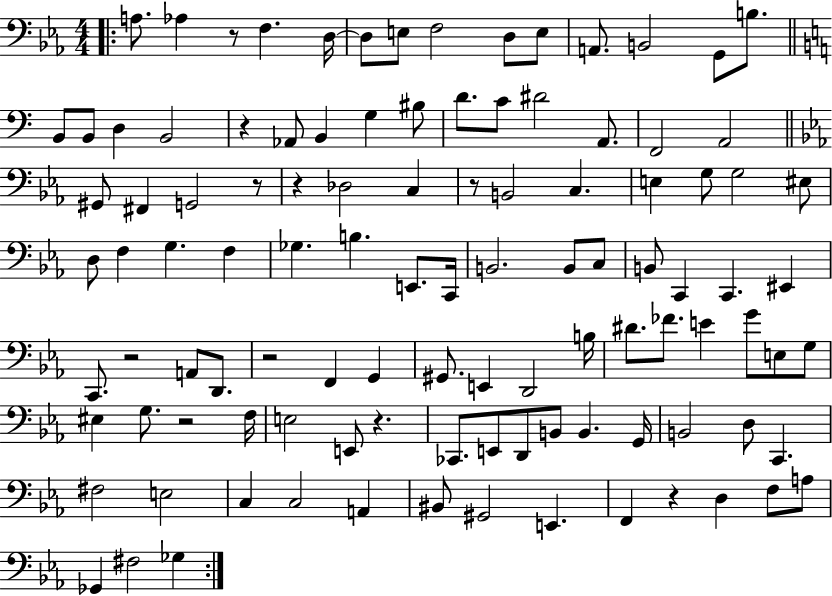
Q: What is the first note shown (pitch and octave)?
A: A3